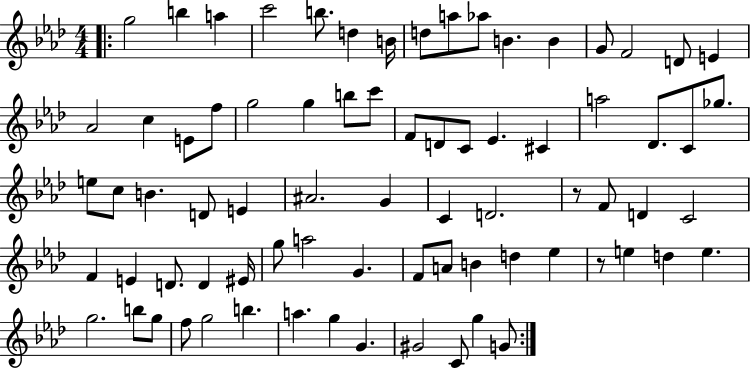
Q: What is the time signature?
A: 4/4